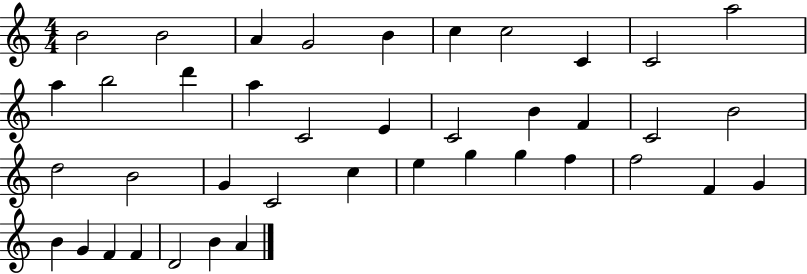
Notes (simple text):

B4/h B4/h A4/q G4/h B4/q C5/q C5/h C4/q C4/h A5/h A5/q B5/h D6/q A5/q C4/h E4/q C4/h B4/q F4/q C4/h B4/h D5/h B4/h G4/q C4/h C5/q E5/q G5/q G5/q F5/q F5/h F4/q G4/q B4/q G4/q F4/q F4/q D4/h B4/q A4/q